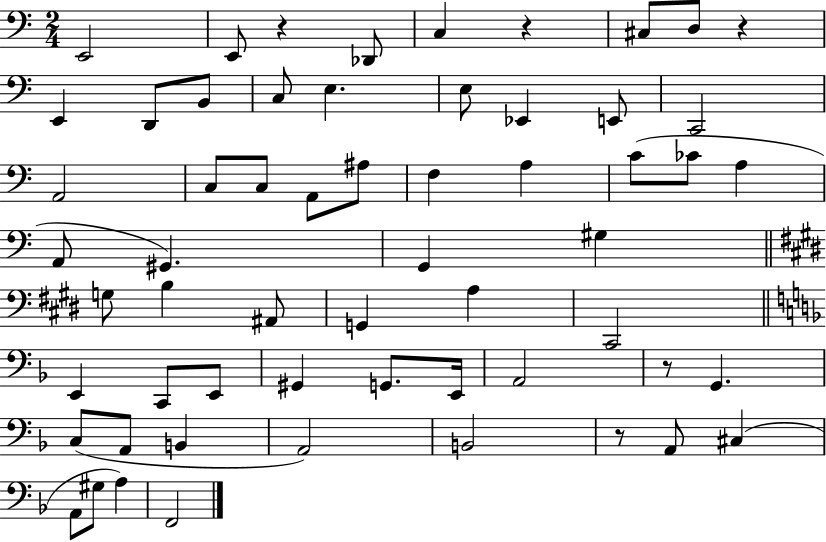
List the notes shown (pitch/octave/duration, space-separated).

E2/h E2/e R/q Db2/e C3/q R/q C#3/e D3/e R/q E2/q D2/e B2/e C3/e E3/q. E3/e Eb2/q E2/e C2/h A2/h C3/e C3/e A2/e A#3/e F3/q A3/q C4/e Cb4/e A3/q A2/e G#2/q. G2/q G#3/q G3/e B3/q A#2/e G2/q A3/q C#2/h E2/q C2/e E2/e G#2/q G2/e. E2/s A2/h R/e G2/q. C3/e A2/e B2/q A2/h B2/h R/e A2/e C#3/q A2/e G#3/e A3/q F2/h